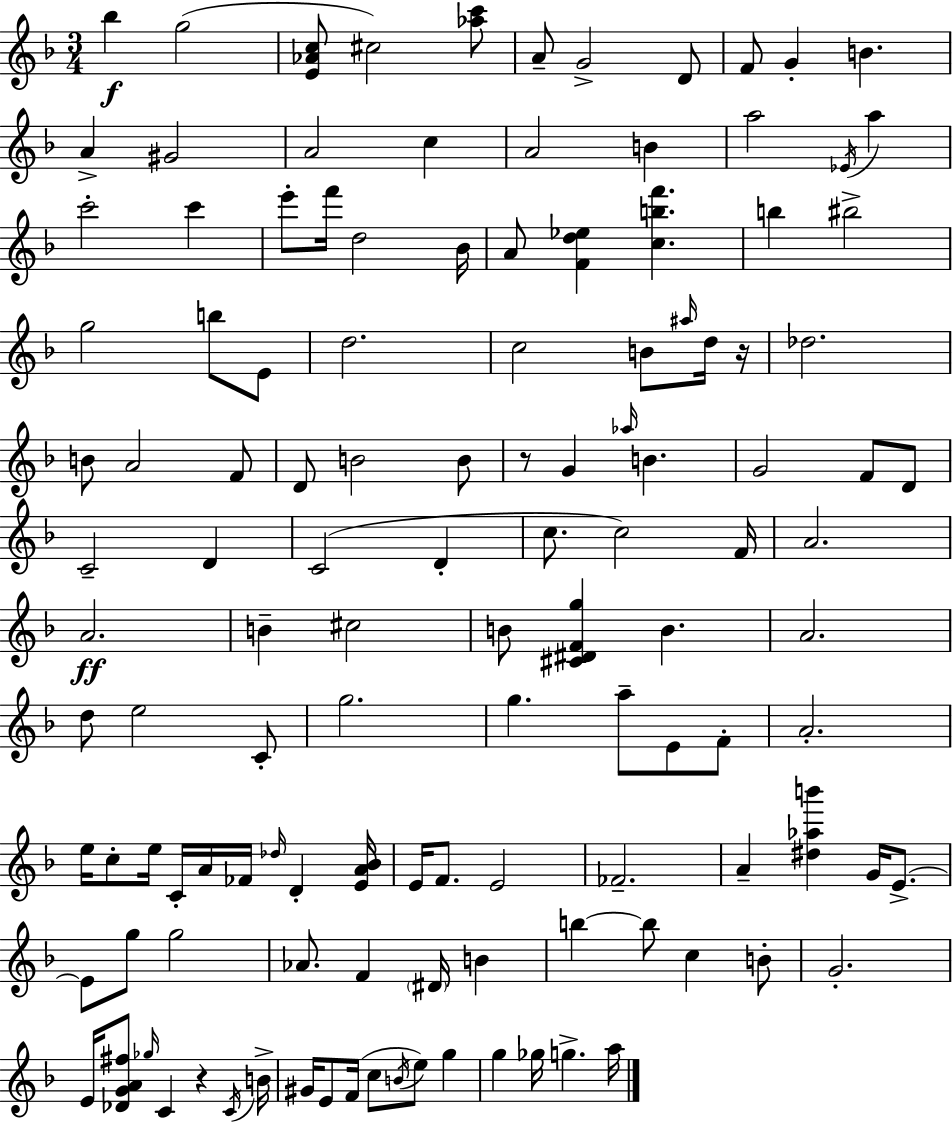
X:1
T:
M:3/4
L:1/8
K:Dm
!f!b2 (g4 | [E_Ac] ^c4) [_a=c'] | !tenuto!A !accent!G4 D | F .G2 =B3 |
!accent!A2 ^G4 | A4 c2 | A4 =B2 | a4 {/_E/2} a2 |
.c'4 c'2 | .e' f'/2 d4 B/2 | A [Fd_e]2 [c=bf']3 | =b2 !accent!^b4 |
g4 =b E | d6 | c4 =B {^a/2} d/2 z/2 | _d6 |
=B A4 F | D =B4 =B | z G2 {_a/2} =B3 | G4 F D |
!tenuto!C4 D2 | (C4 .D2 | c3/2 c4) F/2 | A6 |
!ff!A6 | !tenuto!=B2 ^c4 | =B [^C^DFg]2 =B3 | A6 |
d e4 .C | g6 | g3 !tenuto!a E .F | .A6 |
e/2 .c e/2 .C/2 A/2 _F/2 {_d/2} .=D2 [EAB]/2 | E/2 F3/2 E4 | !tenuto!_F6 | !tenuto!A2 [^d_a=b']2 G/2 !accent!E3/2- |
E g g4 | _A3/2 F2 ^D/2 =B2 | =b2- =b c2 .=B | .G6 |
E/2 [_DGA^f] {_g/2} C2 z2 {/C/2} !accent!=B/2 | ^G/2 E (F/2 c {/=B/2} e) =g2 | g2 _g/2 !accent!=g3 a/2 |]